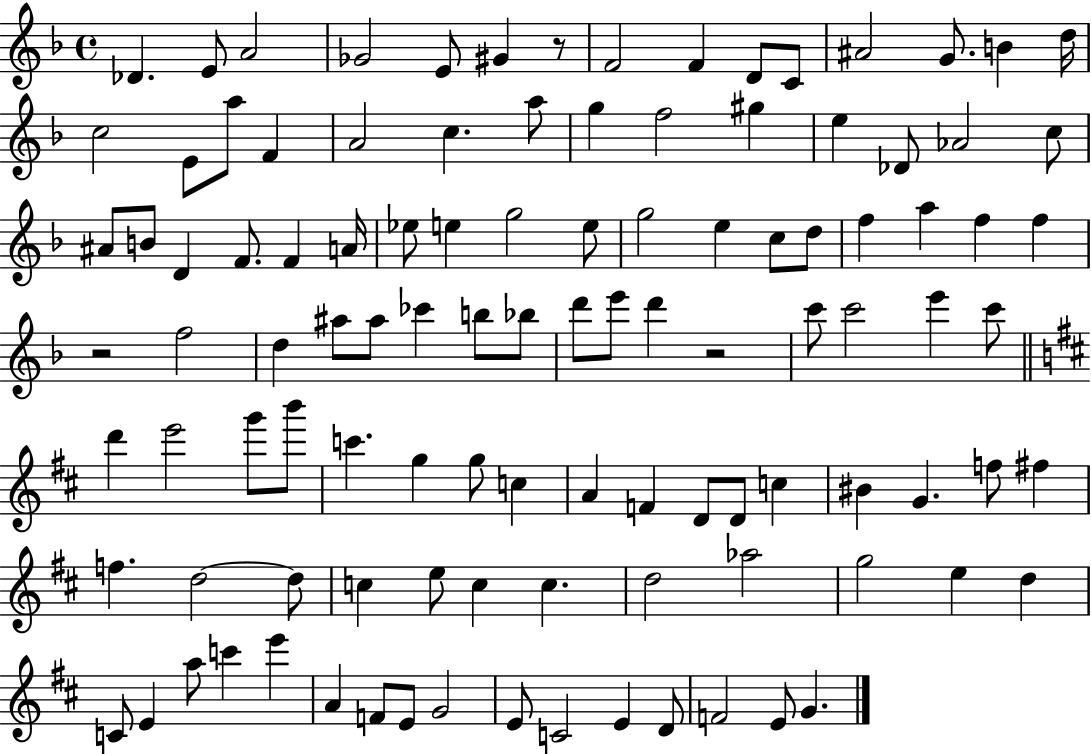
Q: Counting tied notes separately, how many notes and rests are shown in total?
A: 108